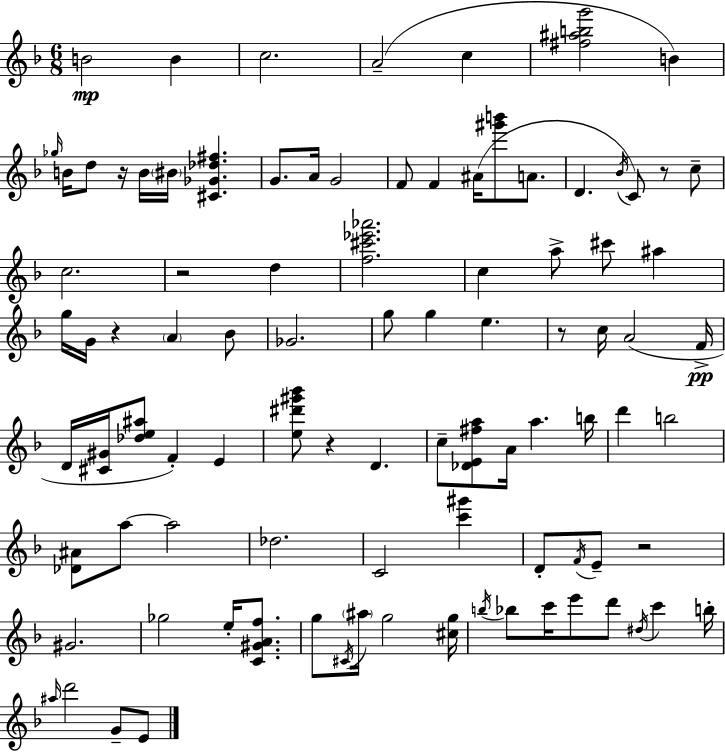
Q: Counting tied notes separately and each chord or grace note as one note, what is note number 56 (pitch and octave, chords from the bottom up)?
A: D6